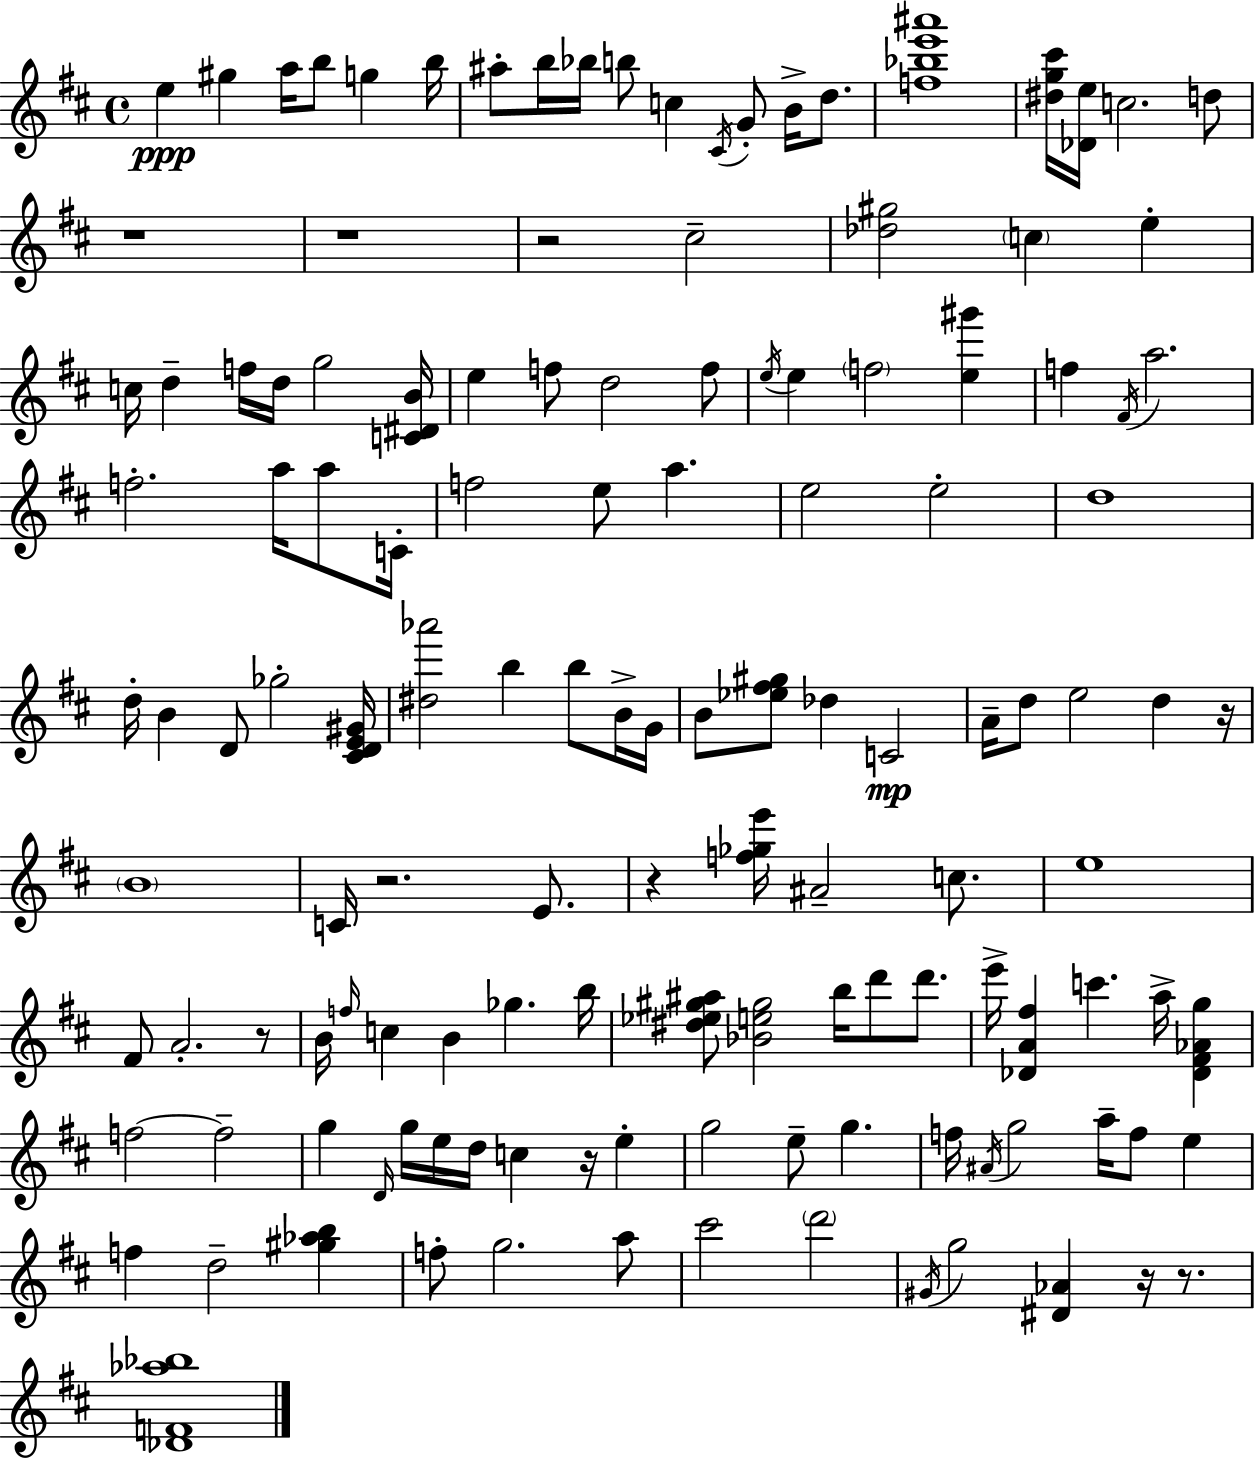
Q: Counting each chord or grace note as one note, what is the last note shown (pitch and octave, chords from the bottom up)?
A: [Db4,F4,Ab5,Bb5]